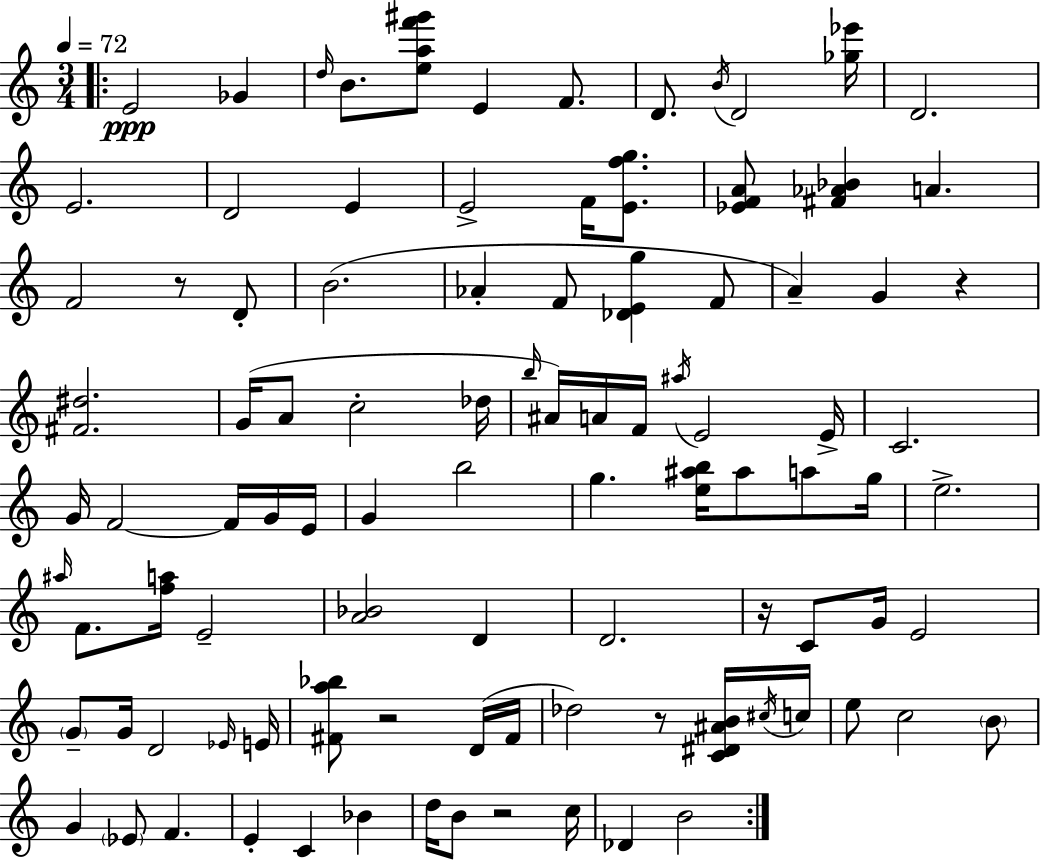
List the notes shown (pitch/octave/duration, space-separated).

E4/h Gb4/q {D5/s} B4/e. [E5,A5,F6,G#6]/e E4/q F4/e. D4/e. {B4/s} D4/h [Gb5,Eb6]/s D4/h. E4/h. D4/h E4/q E4/h F4/s [E4,F5,G5]/e. [Eb4,F4,A4]/e [F#4,Ab4,Bb4]/q A4/q. F4/h R/e D4/e B4/h. Ab4/q F4/e [Db4,E4,G5]/q F4/e A4/q G4/q R/q [F#4,D#5]/h. G4/s A4/e C5/h Db5/s {B5/s} A#4/s A4/s F4/s {A#5/s} E4/h E4/s C4/h. G4/s F4/h F4/s G4/s E4/s G4/q B5/h G5/q. [E5,A#5,B5]/s A#5/e A5/e G5/s E5/h. {A#5/s} F4/e. [F5,A5]/s E4/h [A4,Bb4]/h D4/q D4/h. R/s C4/e G4/s E4/h G4/e G4/s D4/h {Eb4/s} E4/s [F#4,A5,Bb5]/e R/h D4/s F#4/s Db5/h R/e [C4,D#4,A#4,B4]/s {C#5/s} C5/s E5/e C5/h B4/e G4/q Eb4/e F4/q. E4/q C4/q Bb4/q D5/s B4/e R/h C5/s Db4/q B4/h